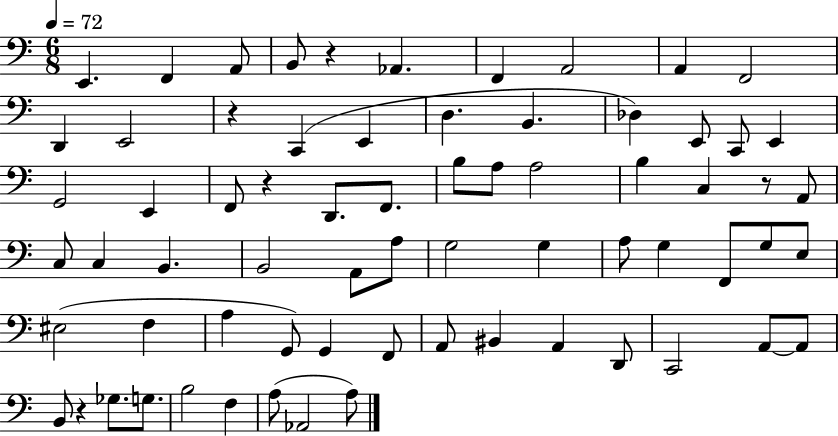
X:1
T:
M:6/8
L:1/8
Q:1/4=72
K:C clef=bass
E,,3 F,,2 A,, | B,, z2 _A,,3 | F,,2 A,,4 | A,,2 F,,4 |
D,,2 E,,4 | z2 (C,,2 E,,2 | D,3 B,,3 | _D,2) E,, C,, E,,2 |
G,,4 E,,2 | F,, z2 D,,3/2 F,,3/2 | B, A, A,4 | B,2 C,2 z A,, |
C, C,2 B,,3 | B,,4 A,, A, | G,4 G,2 | A, G,2 F,, G, E, |
(^E,4 F,2 | A,2 G,,) G,,2 F,, | A,, ^B,,2 A,,2 D,, | C,,4 A,,- A,, |
B,, z2 _G,3/2 =G,3/2 | B,4 F,2 | (A, _A,,4 =A,) |]